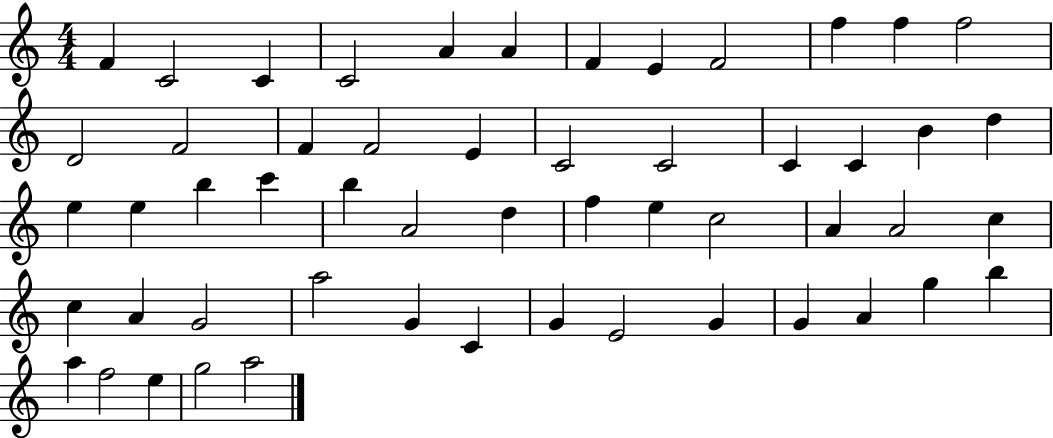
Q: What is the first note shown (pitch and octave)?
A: F4